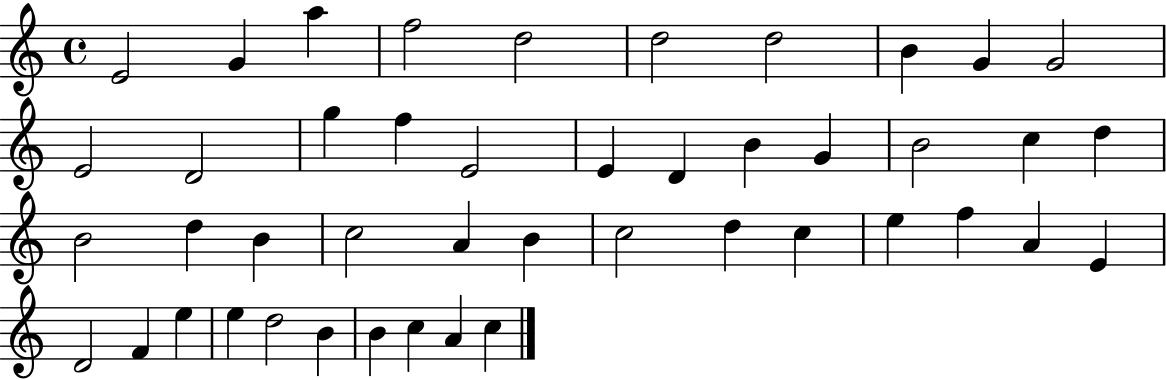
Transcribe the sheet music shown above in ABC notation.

X:1
T:
M:C
L:1/8
K:C
E4 G2 a2 | f4 d4 | d4 d4 | B2 G2 G4 |
E4 D4 | g2 f2 E4 | E2 D2 B2 G2 | B4 c2 d2 |
B4 d2 B2 | c4 A2 B2 | c4 d2 c2 | e2 f2 A2 E2 |
D4 F2 e2 | e2 d4 B2 | B2 c2 A2 c2 |]